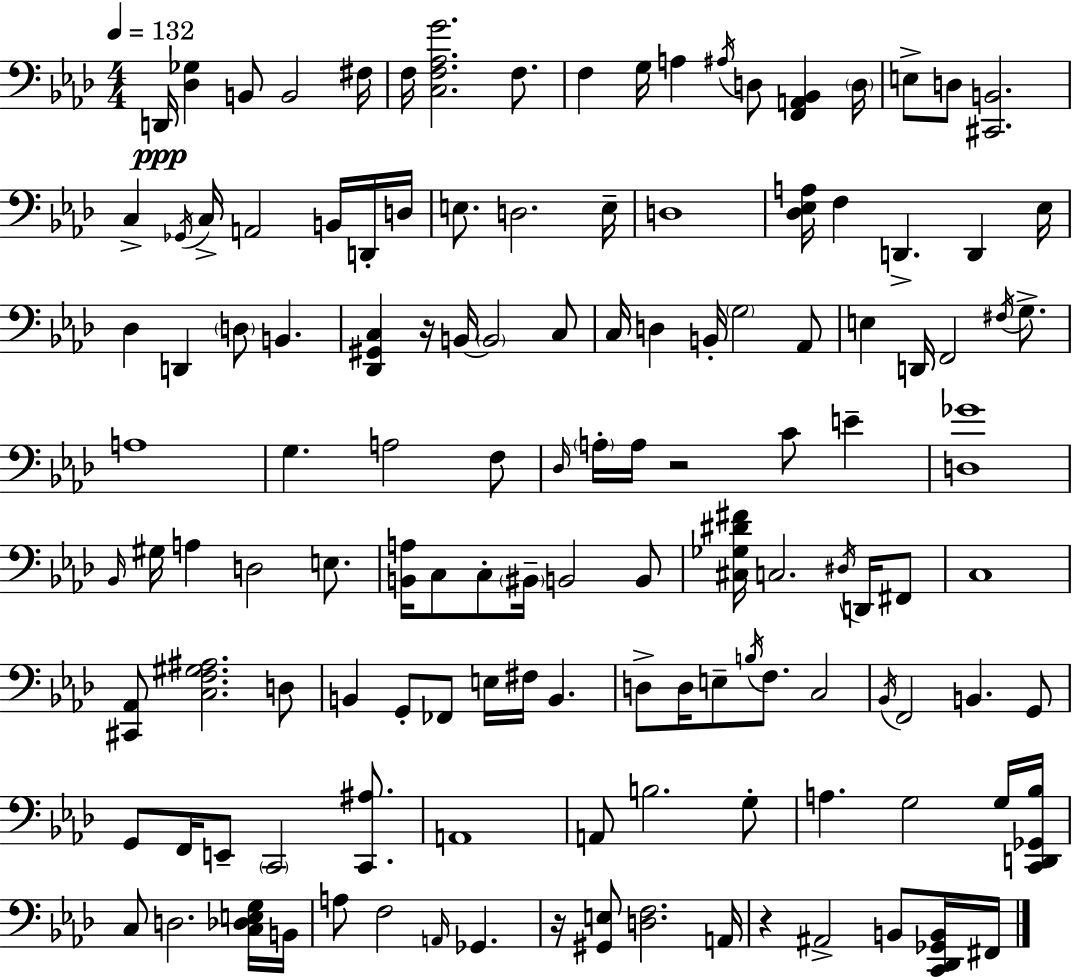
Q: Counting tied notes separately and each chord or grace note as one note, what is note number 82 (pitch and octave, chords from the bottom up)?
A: D3